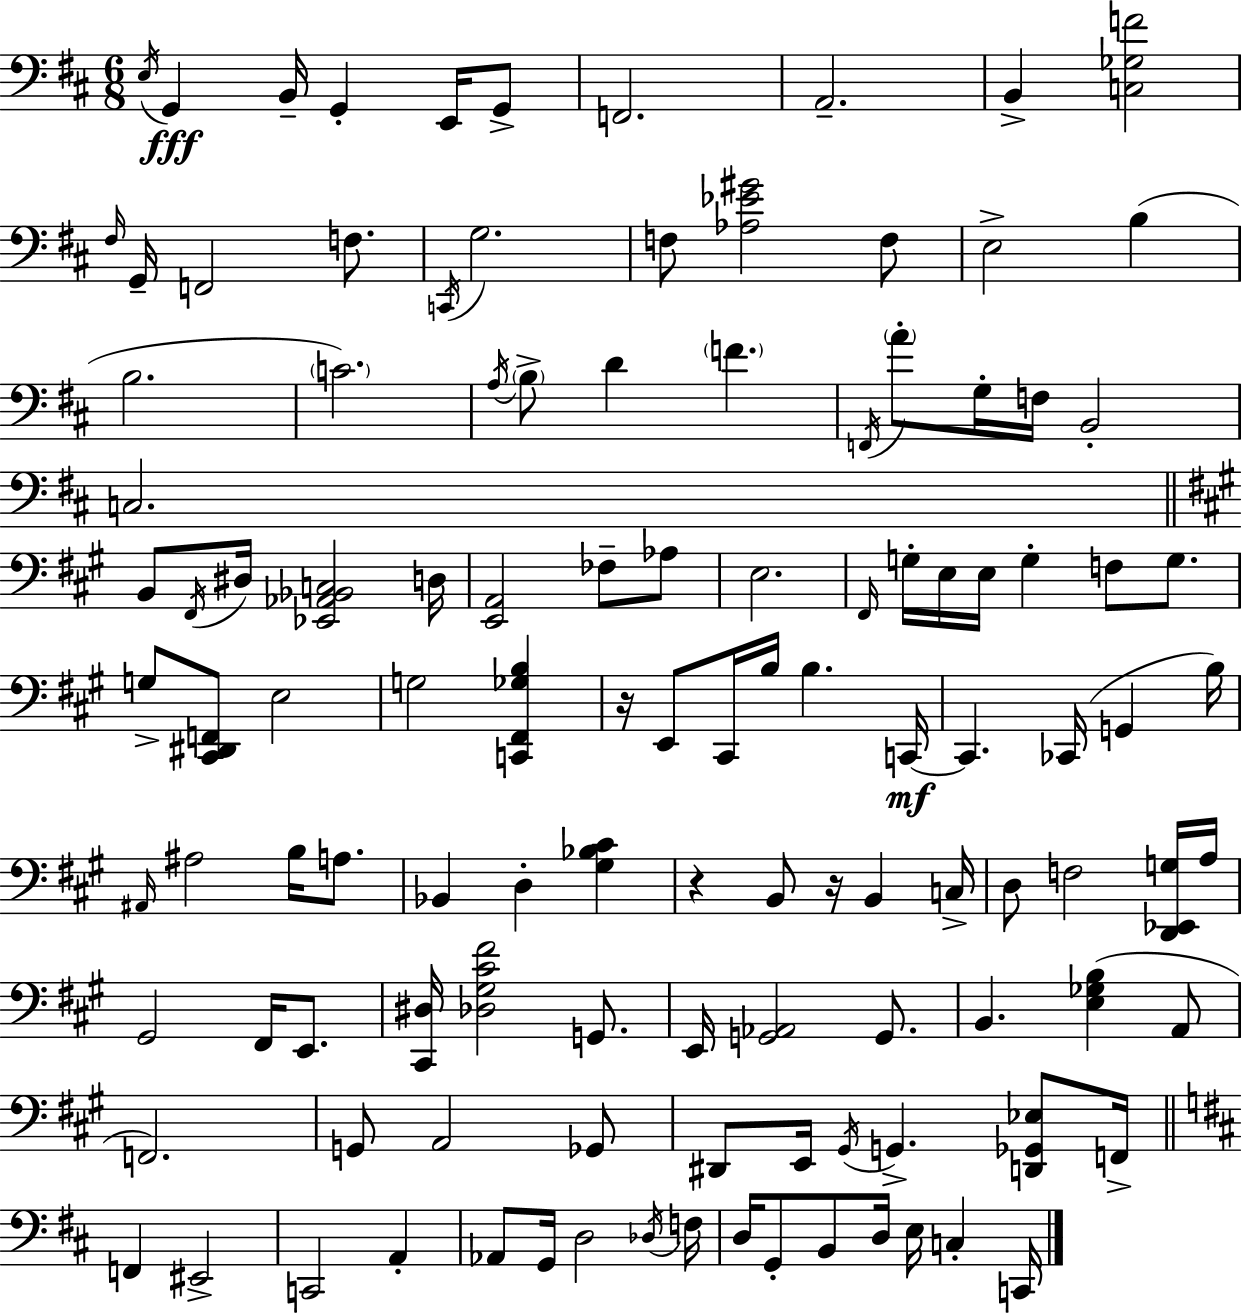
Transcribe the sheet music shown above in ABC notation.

X:1
T:
M:6/8
L:1/8
K:D clef=bass
{/E,/2} !fff!G,,2 !tenuto!B,,/2 .G,,2 E,,/2 !accent!G,, | =F,,6 | !tenuto!A,,6 | !accent!B,,2 [=C,_G,=F]4 |
{F,/2} !tenuto!G,,/2 =F,,4 =F,3/2 | {/=C,,/2} G,6 | =F, [_A,_E^G]4 =F, | !accent!E,4 (B,2 |
B,6 | =C6) | {/A,/2} !accent!B, D2 =F3 | {/=F,,/2} .A .G,/2 =F,/2 .B,,4 |
=C,6 ||
K:A clef=bass
B,, {/F,,/2} ^D,/2 [_E,,_A,,_B,,=C,]4 =D,/2 | [E,,A,,]4 !tenuto!_F, _A, | E,6 | {F,,/2} .=G,/2 E,/2 E,/2 .=G,2 =F, =G,3/2 |
!accent!=G, [C,,^D,,=F,,] E,4 | =G,4 [=C,,F,,_G,B,]2 | z/2 E,, C,,/2 B,/2 B,3 !mf!=C,,/2- | =C,,3 (_C,,/2 =G,,2 B,/2) |
{^A,,/2} ^A,4 B,/2 =A,3/2 | _B,,2 .D,2 [G,_B,C]2 | z2 B,, z/2 B,,2 !accent!=C,/2 | D, =F,4 [D,,_E,,=G,]/2 A,/2 |
G,,4 F,,/2 E,,3/2 | [C,,^D,]/2 [_D,G,CF]4 =G,,3/2 | E,,/2 [=G,,_A,,]4 =G,,3/2 | B,,3 ([E,_G,B,]2 A,, |
=F,,6) | =G,, A,,4 _G,, | ^D,, E,,/2 {/G,,/2} !accent!=G,,3 [=D,,_G,,_E,] !accent!=F,,/2 ||
K:Bm clef=bass
=F,,2 !accent!^E,,4 | =C,,4 .A,,2 | _A,, G,,/2 D,4 {/_D,/2} =F,/2 | D,/2 .G,, B,, D,/2 E,/2 .=C,2 =C,,/2 |]